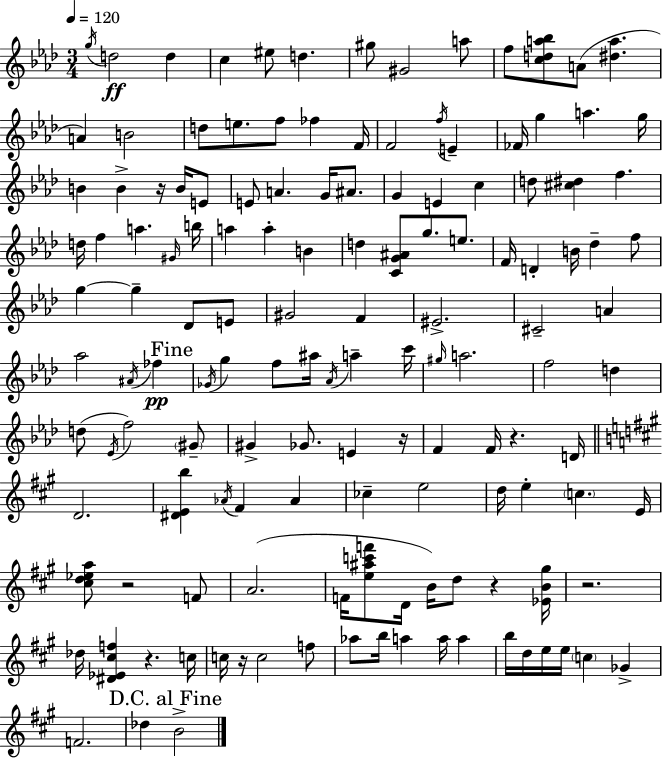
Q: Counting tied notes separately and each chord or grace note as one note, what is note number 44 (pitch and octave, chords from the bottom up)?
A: A5